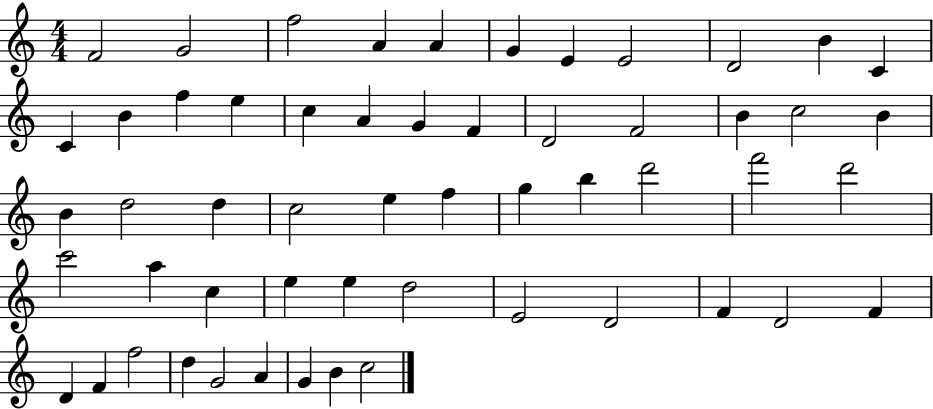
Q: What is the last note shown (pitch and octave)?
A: C5